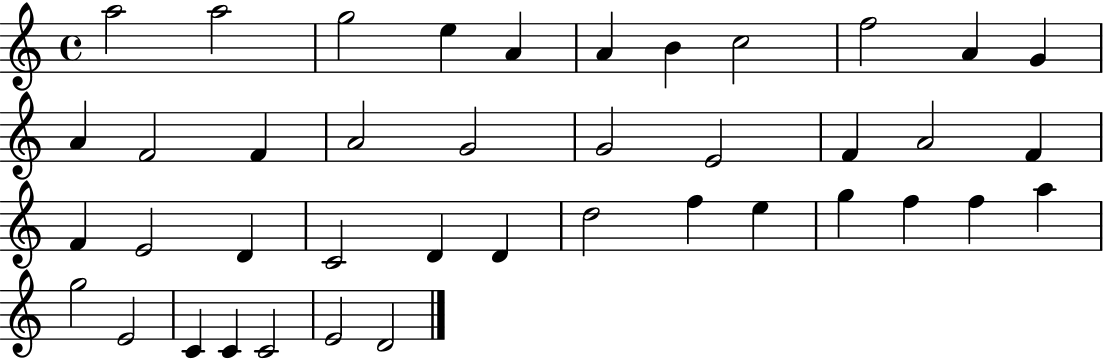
{
  \clef treble
  \time 4/4
  \defaultTimeSignature
  \key c \major
  a''2 a''2 | g''2 e''4 a'4 | a'4 b'4 c''2 | f''2 a'4 g'4 | \break a'4 f'2 f'4 | a'2 g'2 | g'2 e'2 | f'4 a'2 f'4 | \break f'4 e'2 d'4 | c'2 d'4 d'4 | d''2 f''4 e''4 | g''4 f''4 f''4 a''4 | \break g''2 e'2 | c'4 c'4 c'2 | e'2 d'2 | \bar "|."
}